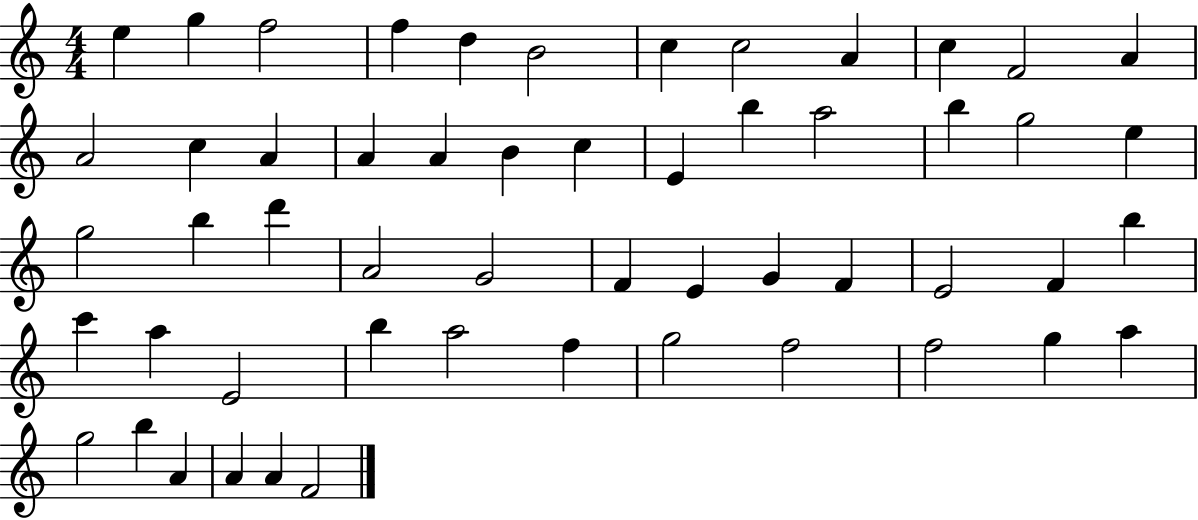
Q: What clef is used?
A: treble